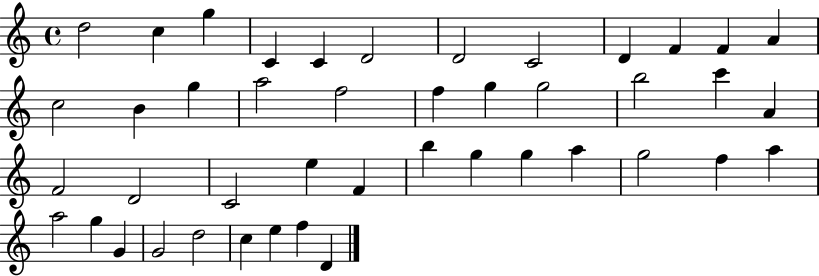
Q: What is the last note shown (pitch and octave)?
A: D4